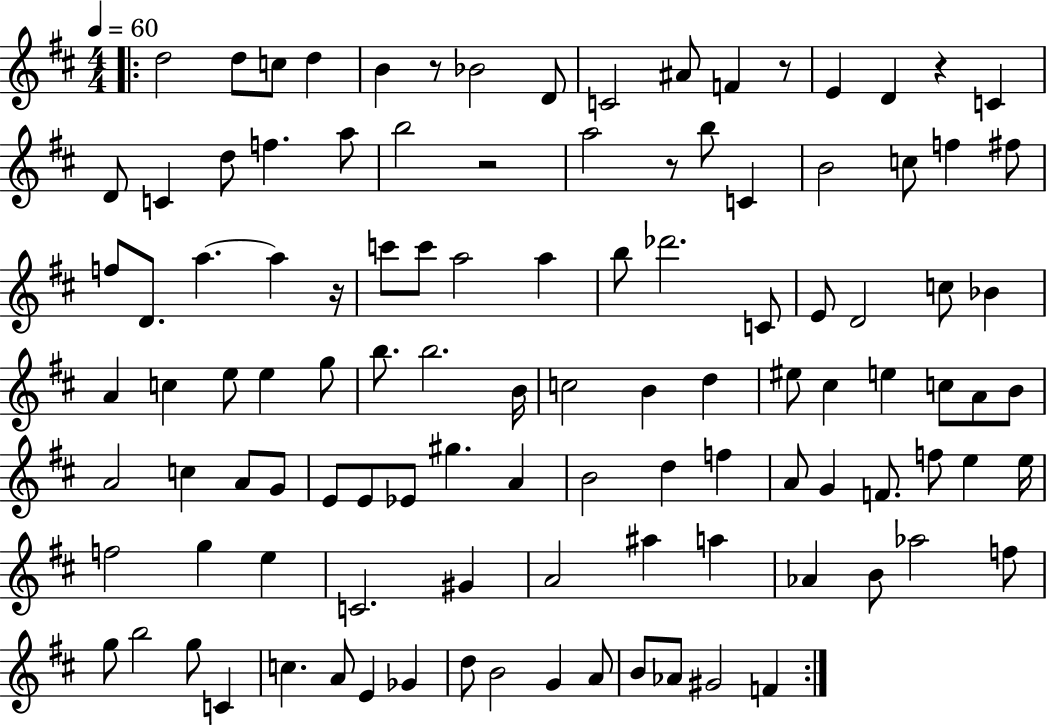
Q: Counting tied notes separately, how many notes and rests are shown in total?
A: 110